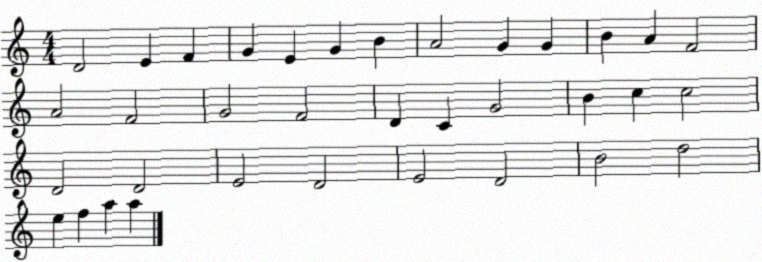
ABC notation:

X:1
T:
M:4/4
L:1/8
K:C
D4 E2 F2 | G2 E2 G2 B2 | A4 G2 G2 | B2 A2 F4 |
A4 F4 | G4 F4 | D2 C2 G4 | B2 c2 c4 |
D4 D4 | E4 D4 | E4 D4 | B4 d4 |
e2 f2 a2 a2 |]